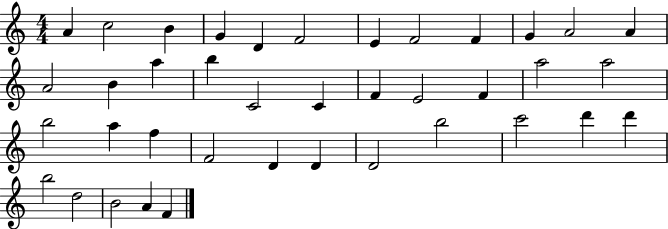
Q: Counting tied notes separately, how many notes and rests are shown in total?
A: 39